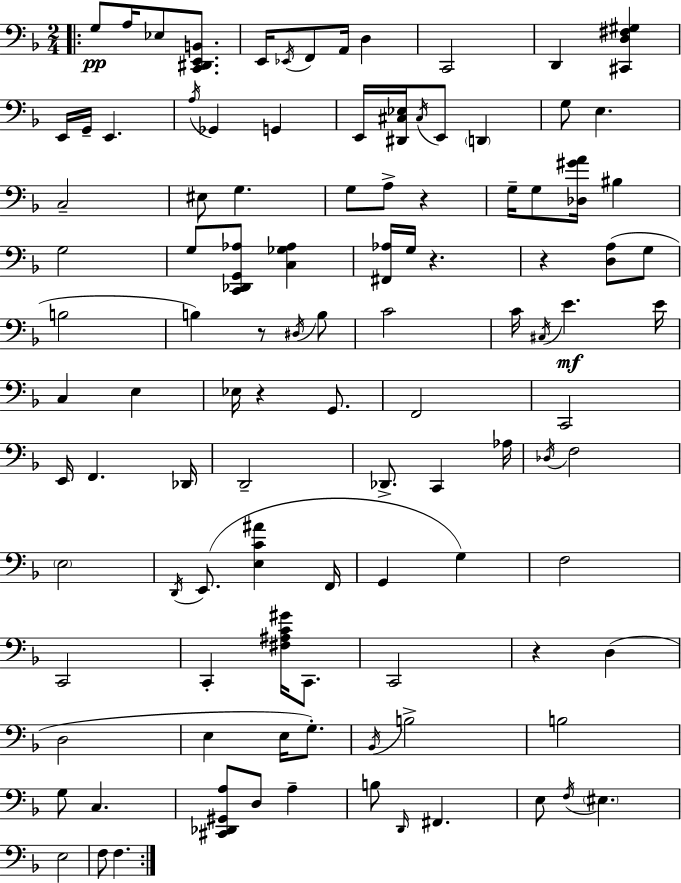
G3/e A3/s Eb3/e [C2,D#2,E2,B2]/e. E2/s {Eb2/s} F2/e A2/s D3/q C2/h D2/q [C#2,D3,F#3,G#3]/q E2/s G2/s E2/q. {A3/s} Gb2/q G2/q E2/s [D#2,C#3,Eb3]/s {C#3/s} E2/e D2/q G3/e E3/q. C3/h E#3/e G3/q. G3/e A3/e R/q G3/s G3/e [Db3,G#4,A4]/s B#3/q G3/h G3/e [C2,Db2,G2,Ab3]/e [C3,Gb3,Ab3]/q [F#2,Ab3]/s G3/s R/q. R/q [D3,A3]/e G3/e B3/h B3/q R/e {D#3/s} B3/e C4/h C4/s {C#3/s} E4/q. E4/s C3/q E3/q Eb3/s R/q G2/e. F2/h C2/h E2/s F2/q. Db2/s D2/h Db2/e. C2/q Ab3/s {Db3/s} F3/h E3/h {D2/s} E2/e. [E3,C4,A#4]/q F2/s G2/q G3/q F3/h C2/h C2/q [F#3,A#3,C4,G#4]/s C2/e. C2/h R/q D3/q D3/h E3/q E3/s G3/e. {Bb2/s} B3/h B3/h G3/e C3/q. [C#2,Db2,G#2,A3]/e D3/e A3/q B3/e {D2/s} F#2/q. E3/e {F3/s} E#3/q. E3/h F3/e F3/q.